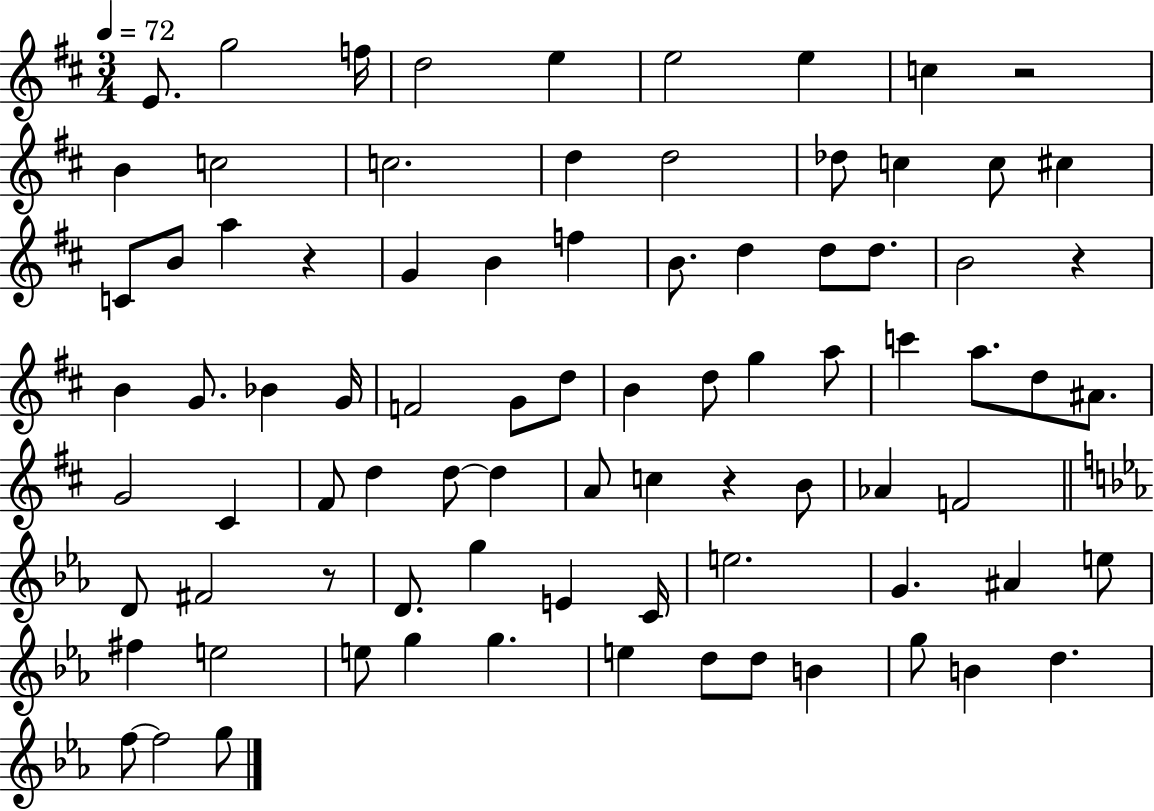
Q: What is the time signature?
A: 3/4